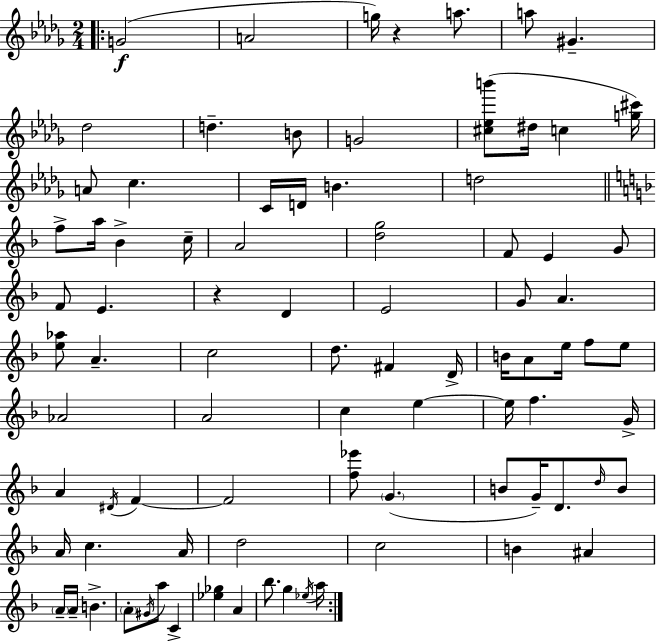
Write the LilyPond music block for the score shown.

{
  \clef treble
  \numericTimeSignature
  \time 2/4
  \key bes \minor
  \repeat volta 2 { \bar ".|:" g'2(\f | a'2 | g''16) r4 a''8. | a''8 gis'4.-- | \break des''2 | d''4.-- b'8 | g'2 | <cis'' ees'' b'''>8( dis''16 c''4 <g'' cis'''>16) | \break a'8 c''4. | c'16 d'16 b'4. | d''2 | \bar "||" \break \key d \minor f''8-> a''16 bes'4-> c''16-- | a'2 | <d'' g''>2 | f'8 e'4 g'8 | \break f'8 e'4. | r4 d'4 | e'2 | g'8 a'4. | \break <e'' aes''>8 a'4.-- | c''2 | d''8. fis'4 d'16-> | b'16 a'8 e''16 f''8 e''8 | \break aes'2 | a'2 | c''4 e''4~ | e''16 f''4. g'16-> | \break a'4 \acciaccatura { dis'16 } f'4~ | f'2 | <f'' ees'''>8 \parenthesize g'4.( | b'8 g'16--) d'8. \grace { d''16 } b'8 | \break a'16 c''4. a'16 | d''2 | c''2 | b'4 ais'4 | \break \parenthesize a'16-- a'16-- b'4.-> | \parenthesize a'8-. \acciaccatura { gis'16 } a''8 c'4-> | <ees'' ges''>4 a'4 | bes''8. g''4 \acciaccatura { ees''16 } a''16 | \break }
}